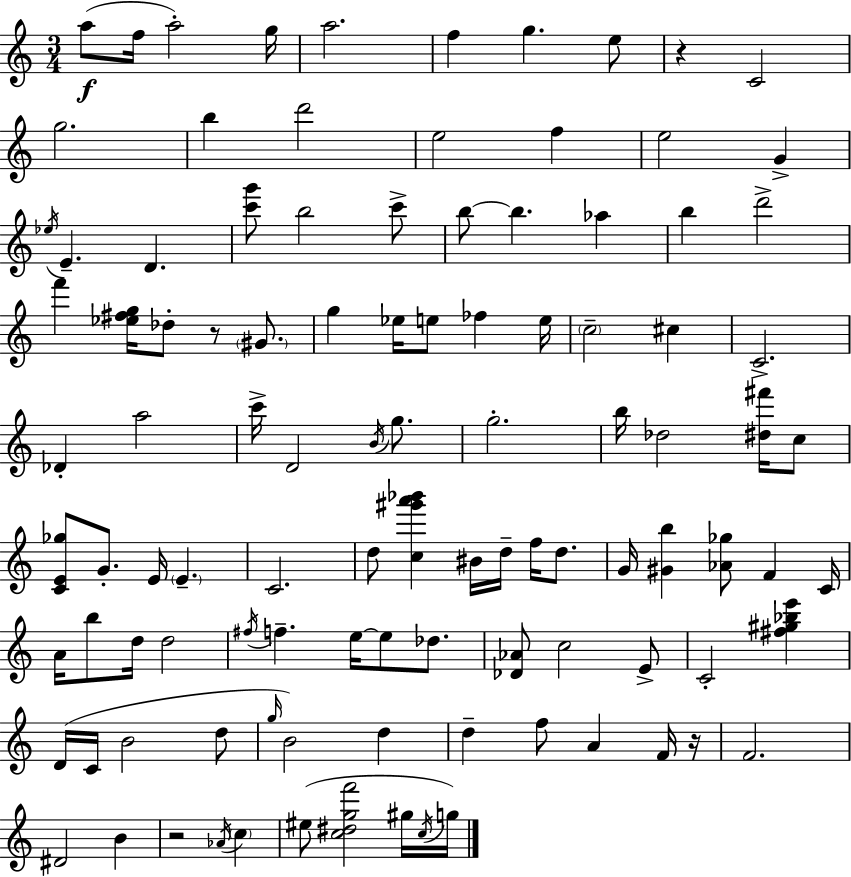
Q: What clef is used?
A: treble